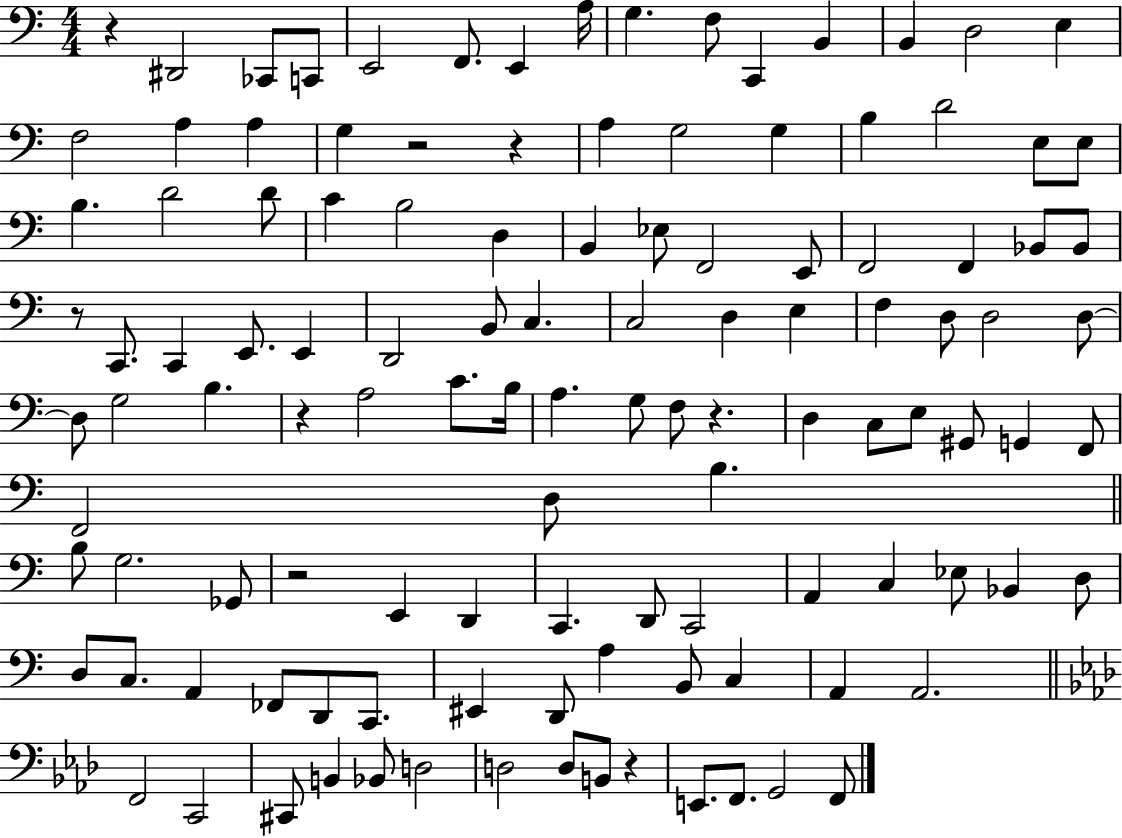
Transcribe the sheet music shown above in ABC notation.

X:1
T:
M:4/4
L:1/8
K:C clef=bass
z2 ^D,,4 _C,, =C,, | E,,4 F,,3/2 E,,2 A,/2 | G,3 F, C,,2 B,,2 | B,,2 D,4 E,2 |
F,4 A,2 A,2 | G,2 z4 z2 | A,2 G,4 G,2 | B,2 D4 E, E, |
B,3 D4 D | C2 B,4 D,2 | B,,2 _E, F,,4 =E,, | F,,4 F,,2 _B,, _B,, |
z C,,3/2 C,,2 E,,3/2 E,,2 | D,,4 B,, C,3 | C,4 D,2 E,2 | F,2 D, D,4 D,- |
D, G,4 B,3 | z2 A,4 C3/2 B,/2 | A,3 G, F, z3 | D,2 C, E, ^G,, =G,,2 F,, |
F,,4 D, B,3 ||
K:Am clef=bass
B, G,6 _G,, | z4 E,,2 D,,2 | C,,3 D,, C,,4 | A,,2 C,2 _E, _B,,2 D, |
D, C,3/2 A,,2 _F,, D,, C,,3/2 | ^E,,2 D,, A,2 B,, C,2 | A,,2 A,,6 ||
K:Fm clef=bass
F,,4 C,,4 | ^C,, =B,,2 _B,, =D,4 | =D,4 =D, =B,, z2 | =E,,3/2 F,,3/2 G,,4 F,, |]